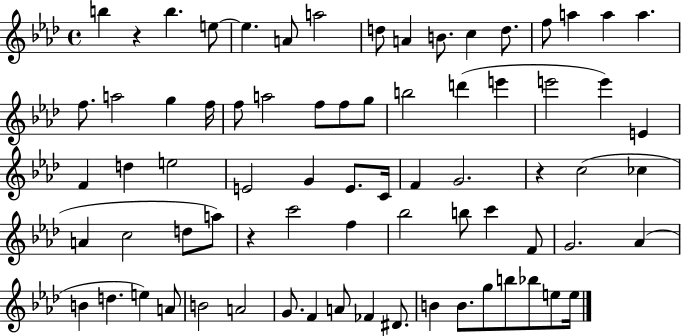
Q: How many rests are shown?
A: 3